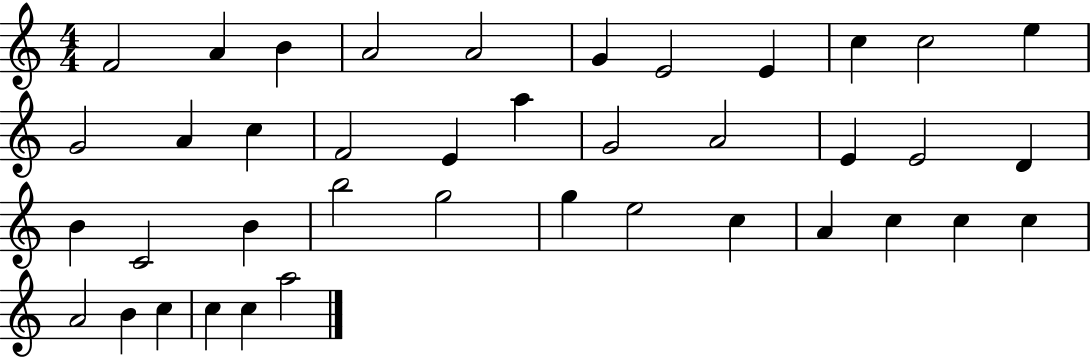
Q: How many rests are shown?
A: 0